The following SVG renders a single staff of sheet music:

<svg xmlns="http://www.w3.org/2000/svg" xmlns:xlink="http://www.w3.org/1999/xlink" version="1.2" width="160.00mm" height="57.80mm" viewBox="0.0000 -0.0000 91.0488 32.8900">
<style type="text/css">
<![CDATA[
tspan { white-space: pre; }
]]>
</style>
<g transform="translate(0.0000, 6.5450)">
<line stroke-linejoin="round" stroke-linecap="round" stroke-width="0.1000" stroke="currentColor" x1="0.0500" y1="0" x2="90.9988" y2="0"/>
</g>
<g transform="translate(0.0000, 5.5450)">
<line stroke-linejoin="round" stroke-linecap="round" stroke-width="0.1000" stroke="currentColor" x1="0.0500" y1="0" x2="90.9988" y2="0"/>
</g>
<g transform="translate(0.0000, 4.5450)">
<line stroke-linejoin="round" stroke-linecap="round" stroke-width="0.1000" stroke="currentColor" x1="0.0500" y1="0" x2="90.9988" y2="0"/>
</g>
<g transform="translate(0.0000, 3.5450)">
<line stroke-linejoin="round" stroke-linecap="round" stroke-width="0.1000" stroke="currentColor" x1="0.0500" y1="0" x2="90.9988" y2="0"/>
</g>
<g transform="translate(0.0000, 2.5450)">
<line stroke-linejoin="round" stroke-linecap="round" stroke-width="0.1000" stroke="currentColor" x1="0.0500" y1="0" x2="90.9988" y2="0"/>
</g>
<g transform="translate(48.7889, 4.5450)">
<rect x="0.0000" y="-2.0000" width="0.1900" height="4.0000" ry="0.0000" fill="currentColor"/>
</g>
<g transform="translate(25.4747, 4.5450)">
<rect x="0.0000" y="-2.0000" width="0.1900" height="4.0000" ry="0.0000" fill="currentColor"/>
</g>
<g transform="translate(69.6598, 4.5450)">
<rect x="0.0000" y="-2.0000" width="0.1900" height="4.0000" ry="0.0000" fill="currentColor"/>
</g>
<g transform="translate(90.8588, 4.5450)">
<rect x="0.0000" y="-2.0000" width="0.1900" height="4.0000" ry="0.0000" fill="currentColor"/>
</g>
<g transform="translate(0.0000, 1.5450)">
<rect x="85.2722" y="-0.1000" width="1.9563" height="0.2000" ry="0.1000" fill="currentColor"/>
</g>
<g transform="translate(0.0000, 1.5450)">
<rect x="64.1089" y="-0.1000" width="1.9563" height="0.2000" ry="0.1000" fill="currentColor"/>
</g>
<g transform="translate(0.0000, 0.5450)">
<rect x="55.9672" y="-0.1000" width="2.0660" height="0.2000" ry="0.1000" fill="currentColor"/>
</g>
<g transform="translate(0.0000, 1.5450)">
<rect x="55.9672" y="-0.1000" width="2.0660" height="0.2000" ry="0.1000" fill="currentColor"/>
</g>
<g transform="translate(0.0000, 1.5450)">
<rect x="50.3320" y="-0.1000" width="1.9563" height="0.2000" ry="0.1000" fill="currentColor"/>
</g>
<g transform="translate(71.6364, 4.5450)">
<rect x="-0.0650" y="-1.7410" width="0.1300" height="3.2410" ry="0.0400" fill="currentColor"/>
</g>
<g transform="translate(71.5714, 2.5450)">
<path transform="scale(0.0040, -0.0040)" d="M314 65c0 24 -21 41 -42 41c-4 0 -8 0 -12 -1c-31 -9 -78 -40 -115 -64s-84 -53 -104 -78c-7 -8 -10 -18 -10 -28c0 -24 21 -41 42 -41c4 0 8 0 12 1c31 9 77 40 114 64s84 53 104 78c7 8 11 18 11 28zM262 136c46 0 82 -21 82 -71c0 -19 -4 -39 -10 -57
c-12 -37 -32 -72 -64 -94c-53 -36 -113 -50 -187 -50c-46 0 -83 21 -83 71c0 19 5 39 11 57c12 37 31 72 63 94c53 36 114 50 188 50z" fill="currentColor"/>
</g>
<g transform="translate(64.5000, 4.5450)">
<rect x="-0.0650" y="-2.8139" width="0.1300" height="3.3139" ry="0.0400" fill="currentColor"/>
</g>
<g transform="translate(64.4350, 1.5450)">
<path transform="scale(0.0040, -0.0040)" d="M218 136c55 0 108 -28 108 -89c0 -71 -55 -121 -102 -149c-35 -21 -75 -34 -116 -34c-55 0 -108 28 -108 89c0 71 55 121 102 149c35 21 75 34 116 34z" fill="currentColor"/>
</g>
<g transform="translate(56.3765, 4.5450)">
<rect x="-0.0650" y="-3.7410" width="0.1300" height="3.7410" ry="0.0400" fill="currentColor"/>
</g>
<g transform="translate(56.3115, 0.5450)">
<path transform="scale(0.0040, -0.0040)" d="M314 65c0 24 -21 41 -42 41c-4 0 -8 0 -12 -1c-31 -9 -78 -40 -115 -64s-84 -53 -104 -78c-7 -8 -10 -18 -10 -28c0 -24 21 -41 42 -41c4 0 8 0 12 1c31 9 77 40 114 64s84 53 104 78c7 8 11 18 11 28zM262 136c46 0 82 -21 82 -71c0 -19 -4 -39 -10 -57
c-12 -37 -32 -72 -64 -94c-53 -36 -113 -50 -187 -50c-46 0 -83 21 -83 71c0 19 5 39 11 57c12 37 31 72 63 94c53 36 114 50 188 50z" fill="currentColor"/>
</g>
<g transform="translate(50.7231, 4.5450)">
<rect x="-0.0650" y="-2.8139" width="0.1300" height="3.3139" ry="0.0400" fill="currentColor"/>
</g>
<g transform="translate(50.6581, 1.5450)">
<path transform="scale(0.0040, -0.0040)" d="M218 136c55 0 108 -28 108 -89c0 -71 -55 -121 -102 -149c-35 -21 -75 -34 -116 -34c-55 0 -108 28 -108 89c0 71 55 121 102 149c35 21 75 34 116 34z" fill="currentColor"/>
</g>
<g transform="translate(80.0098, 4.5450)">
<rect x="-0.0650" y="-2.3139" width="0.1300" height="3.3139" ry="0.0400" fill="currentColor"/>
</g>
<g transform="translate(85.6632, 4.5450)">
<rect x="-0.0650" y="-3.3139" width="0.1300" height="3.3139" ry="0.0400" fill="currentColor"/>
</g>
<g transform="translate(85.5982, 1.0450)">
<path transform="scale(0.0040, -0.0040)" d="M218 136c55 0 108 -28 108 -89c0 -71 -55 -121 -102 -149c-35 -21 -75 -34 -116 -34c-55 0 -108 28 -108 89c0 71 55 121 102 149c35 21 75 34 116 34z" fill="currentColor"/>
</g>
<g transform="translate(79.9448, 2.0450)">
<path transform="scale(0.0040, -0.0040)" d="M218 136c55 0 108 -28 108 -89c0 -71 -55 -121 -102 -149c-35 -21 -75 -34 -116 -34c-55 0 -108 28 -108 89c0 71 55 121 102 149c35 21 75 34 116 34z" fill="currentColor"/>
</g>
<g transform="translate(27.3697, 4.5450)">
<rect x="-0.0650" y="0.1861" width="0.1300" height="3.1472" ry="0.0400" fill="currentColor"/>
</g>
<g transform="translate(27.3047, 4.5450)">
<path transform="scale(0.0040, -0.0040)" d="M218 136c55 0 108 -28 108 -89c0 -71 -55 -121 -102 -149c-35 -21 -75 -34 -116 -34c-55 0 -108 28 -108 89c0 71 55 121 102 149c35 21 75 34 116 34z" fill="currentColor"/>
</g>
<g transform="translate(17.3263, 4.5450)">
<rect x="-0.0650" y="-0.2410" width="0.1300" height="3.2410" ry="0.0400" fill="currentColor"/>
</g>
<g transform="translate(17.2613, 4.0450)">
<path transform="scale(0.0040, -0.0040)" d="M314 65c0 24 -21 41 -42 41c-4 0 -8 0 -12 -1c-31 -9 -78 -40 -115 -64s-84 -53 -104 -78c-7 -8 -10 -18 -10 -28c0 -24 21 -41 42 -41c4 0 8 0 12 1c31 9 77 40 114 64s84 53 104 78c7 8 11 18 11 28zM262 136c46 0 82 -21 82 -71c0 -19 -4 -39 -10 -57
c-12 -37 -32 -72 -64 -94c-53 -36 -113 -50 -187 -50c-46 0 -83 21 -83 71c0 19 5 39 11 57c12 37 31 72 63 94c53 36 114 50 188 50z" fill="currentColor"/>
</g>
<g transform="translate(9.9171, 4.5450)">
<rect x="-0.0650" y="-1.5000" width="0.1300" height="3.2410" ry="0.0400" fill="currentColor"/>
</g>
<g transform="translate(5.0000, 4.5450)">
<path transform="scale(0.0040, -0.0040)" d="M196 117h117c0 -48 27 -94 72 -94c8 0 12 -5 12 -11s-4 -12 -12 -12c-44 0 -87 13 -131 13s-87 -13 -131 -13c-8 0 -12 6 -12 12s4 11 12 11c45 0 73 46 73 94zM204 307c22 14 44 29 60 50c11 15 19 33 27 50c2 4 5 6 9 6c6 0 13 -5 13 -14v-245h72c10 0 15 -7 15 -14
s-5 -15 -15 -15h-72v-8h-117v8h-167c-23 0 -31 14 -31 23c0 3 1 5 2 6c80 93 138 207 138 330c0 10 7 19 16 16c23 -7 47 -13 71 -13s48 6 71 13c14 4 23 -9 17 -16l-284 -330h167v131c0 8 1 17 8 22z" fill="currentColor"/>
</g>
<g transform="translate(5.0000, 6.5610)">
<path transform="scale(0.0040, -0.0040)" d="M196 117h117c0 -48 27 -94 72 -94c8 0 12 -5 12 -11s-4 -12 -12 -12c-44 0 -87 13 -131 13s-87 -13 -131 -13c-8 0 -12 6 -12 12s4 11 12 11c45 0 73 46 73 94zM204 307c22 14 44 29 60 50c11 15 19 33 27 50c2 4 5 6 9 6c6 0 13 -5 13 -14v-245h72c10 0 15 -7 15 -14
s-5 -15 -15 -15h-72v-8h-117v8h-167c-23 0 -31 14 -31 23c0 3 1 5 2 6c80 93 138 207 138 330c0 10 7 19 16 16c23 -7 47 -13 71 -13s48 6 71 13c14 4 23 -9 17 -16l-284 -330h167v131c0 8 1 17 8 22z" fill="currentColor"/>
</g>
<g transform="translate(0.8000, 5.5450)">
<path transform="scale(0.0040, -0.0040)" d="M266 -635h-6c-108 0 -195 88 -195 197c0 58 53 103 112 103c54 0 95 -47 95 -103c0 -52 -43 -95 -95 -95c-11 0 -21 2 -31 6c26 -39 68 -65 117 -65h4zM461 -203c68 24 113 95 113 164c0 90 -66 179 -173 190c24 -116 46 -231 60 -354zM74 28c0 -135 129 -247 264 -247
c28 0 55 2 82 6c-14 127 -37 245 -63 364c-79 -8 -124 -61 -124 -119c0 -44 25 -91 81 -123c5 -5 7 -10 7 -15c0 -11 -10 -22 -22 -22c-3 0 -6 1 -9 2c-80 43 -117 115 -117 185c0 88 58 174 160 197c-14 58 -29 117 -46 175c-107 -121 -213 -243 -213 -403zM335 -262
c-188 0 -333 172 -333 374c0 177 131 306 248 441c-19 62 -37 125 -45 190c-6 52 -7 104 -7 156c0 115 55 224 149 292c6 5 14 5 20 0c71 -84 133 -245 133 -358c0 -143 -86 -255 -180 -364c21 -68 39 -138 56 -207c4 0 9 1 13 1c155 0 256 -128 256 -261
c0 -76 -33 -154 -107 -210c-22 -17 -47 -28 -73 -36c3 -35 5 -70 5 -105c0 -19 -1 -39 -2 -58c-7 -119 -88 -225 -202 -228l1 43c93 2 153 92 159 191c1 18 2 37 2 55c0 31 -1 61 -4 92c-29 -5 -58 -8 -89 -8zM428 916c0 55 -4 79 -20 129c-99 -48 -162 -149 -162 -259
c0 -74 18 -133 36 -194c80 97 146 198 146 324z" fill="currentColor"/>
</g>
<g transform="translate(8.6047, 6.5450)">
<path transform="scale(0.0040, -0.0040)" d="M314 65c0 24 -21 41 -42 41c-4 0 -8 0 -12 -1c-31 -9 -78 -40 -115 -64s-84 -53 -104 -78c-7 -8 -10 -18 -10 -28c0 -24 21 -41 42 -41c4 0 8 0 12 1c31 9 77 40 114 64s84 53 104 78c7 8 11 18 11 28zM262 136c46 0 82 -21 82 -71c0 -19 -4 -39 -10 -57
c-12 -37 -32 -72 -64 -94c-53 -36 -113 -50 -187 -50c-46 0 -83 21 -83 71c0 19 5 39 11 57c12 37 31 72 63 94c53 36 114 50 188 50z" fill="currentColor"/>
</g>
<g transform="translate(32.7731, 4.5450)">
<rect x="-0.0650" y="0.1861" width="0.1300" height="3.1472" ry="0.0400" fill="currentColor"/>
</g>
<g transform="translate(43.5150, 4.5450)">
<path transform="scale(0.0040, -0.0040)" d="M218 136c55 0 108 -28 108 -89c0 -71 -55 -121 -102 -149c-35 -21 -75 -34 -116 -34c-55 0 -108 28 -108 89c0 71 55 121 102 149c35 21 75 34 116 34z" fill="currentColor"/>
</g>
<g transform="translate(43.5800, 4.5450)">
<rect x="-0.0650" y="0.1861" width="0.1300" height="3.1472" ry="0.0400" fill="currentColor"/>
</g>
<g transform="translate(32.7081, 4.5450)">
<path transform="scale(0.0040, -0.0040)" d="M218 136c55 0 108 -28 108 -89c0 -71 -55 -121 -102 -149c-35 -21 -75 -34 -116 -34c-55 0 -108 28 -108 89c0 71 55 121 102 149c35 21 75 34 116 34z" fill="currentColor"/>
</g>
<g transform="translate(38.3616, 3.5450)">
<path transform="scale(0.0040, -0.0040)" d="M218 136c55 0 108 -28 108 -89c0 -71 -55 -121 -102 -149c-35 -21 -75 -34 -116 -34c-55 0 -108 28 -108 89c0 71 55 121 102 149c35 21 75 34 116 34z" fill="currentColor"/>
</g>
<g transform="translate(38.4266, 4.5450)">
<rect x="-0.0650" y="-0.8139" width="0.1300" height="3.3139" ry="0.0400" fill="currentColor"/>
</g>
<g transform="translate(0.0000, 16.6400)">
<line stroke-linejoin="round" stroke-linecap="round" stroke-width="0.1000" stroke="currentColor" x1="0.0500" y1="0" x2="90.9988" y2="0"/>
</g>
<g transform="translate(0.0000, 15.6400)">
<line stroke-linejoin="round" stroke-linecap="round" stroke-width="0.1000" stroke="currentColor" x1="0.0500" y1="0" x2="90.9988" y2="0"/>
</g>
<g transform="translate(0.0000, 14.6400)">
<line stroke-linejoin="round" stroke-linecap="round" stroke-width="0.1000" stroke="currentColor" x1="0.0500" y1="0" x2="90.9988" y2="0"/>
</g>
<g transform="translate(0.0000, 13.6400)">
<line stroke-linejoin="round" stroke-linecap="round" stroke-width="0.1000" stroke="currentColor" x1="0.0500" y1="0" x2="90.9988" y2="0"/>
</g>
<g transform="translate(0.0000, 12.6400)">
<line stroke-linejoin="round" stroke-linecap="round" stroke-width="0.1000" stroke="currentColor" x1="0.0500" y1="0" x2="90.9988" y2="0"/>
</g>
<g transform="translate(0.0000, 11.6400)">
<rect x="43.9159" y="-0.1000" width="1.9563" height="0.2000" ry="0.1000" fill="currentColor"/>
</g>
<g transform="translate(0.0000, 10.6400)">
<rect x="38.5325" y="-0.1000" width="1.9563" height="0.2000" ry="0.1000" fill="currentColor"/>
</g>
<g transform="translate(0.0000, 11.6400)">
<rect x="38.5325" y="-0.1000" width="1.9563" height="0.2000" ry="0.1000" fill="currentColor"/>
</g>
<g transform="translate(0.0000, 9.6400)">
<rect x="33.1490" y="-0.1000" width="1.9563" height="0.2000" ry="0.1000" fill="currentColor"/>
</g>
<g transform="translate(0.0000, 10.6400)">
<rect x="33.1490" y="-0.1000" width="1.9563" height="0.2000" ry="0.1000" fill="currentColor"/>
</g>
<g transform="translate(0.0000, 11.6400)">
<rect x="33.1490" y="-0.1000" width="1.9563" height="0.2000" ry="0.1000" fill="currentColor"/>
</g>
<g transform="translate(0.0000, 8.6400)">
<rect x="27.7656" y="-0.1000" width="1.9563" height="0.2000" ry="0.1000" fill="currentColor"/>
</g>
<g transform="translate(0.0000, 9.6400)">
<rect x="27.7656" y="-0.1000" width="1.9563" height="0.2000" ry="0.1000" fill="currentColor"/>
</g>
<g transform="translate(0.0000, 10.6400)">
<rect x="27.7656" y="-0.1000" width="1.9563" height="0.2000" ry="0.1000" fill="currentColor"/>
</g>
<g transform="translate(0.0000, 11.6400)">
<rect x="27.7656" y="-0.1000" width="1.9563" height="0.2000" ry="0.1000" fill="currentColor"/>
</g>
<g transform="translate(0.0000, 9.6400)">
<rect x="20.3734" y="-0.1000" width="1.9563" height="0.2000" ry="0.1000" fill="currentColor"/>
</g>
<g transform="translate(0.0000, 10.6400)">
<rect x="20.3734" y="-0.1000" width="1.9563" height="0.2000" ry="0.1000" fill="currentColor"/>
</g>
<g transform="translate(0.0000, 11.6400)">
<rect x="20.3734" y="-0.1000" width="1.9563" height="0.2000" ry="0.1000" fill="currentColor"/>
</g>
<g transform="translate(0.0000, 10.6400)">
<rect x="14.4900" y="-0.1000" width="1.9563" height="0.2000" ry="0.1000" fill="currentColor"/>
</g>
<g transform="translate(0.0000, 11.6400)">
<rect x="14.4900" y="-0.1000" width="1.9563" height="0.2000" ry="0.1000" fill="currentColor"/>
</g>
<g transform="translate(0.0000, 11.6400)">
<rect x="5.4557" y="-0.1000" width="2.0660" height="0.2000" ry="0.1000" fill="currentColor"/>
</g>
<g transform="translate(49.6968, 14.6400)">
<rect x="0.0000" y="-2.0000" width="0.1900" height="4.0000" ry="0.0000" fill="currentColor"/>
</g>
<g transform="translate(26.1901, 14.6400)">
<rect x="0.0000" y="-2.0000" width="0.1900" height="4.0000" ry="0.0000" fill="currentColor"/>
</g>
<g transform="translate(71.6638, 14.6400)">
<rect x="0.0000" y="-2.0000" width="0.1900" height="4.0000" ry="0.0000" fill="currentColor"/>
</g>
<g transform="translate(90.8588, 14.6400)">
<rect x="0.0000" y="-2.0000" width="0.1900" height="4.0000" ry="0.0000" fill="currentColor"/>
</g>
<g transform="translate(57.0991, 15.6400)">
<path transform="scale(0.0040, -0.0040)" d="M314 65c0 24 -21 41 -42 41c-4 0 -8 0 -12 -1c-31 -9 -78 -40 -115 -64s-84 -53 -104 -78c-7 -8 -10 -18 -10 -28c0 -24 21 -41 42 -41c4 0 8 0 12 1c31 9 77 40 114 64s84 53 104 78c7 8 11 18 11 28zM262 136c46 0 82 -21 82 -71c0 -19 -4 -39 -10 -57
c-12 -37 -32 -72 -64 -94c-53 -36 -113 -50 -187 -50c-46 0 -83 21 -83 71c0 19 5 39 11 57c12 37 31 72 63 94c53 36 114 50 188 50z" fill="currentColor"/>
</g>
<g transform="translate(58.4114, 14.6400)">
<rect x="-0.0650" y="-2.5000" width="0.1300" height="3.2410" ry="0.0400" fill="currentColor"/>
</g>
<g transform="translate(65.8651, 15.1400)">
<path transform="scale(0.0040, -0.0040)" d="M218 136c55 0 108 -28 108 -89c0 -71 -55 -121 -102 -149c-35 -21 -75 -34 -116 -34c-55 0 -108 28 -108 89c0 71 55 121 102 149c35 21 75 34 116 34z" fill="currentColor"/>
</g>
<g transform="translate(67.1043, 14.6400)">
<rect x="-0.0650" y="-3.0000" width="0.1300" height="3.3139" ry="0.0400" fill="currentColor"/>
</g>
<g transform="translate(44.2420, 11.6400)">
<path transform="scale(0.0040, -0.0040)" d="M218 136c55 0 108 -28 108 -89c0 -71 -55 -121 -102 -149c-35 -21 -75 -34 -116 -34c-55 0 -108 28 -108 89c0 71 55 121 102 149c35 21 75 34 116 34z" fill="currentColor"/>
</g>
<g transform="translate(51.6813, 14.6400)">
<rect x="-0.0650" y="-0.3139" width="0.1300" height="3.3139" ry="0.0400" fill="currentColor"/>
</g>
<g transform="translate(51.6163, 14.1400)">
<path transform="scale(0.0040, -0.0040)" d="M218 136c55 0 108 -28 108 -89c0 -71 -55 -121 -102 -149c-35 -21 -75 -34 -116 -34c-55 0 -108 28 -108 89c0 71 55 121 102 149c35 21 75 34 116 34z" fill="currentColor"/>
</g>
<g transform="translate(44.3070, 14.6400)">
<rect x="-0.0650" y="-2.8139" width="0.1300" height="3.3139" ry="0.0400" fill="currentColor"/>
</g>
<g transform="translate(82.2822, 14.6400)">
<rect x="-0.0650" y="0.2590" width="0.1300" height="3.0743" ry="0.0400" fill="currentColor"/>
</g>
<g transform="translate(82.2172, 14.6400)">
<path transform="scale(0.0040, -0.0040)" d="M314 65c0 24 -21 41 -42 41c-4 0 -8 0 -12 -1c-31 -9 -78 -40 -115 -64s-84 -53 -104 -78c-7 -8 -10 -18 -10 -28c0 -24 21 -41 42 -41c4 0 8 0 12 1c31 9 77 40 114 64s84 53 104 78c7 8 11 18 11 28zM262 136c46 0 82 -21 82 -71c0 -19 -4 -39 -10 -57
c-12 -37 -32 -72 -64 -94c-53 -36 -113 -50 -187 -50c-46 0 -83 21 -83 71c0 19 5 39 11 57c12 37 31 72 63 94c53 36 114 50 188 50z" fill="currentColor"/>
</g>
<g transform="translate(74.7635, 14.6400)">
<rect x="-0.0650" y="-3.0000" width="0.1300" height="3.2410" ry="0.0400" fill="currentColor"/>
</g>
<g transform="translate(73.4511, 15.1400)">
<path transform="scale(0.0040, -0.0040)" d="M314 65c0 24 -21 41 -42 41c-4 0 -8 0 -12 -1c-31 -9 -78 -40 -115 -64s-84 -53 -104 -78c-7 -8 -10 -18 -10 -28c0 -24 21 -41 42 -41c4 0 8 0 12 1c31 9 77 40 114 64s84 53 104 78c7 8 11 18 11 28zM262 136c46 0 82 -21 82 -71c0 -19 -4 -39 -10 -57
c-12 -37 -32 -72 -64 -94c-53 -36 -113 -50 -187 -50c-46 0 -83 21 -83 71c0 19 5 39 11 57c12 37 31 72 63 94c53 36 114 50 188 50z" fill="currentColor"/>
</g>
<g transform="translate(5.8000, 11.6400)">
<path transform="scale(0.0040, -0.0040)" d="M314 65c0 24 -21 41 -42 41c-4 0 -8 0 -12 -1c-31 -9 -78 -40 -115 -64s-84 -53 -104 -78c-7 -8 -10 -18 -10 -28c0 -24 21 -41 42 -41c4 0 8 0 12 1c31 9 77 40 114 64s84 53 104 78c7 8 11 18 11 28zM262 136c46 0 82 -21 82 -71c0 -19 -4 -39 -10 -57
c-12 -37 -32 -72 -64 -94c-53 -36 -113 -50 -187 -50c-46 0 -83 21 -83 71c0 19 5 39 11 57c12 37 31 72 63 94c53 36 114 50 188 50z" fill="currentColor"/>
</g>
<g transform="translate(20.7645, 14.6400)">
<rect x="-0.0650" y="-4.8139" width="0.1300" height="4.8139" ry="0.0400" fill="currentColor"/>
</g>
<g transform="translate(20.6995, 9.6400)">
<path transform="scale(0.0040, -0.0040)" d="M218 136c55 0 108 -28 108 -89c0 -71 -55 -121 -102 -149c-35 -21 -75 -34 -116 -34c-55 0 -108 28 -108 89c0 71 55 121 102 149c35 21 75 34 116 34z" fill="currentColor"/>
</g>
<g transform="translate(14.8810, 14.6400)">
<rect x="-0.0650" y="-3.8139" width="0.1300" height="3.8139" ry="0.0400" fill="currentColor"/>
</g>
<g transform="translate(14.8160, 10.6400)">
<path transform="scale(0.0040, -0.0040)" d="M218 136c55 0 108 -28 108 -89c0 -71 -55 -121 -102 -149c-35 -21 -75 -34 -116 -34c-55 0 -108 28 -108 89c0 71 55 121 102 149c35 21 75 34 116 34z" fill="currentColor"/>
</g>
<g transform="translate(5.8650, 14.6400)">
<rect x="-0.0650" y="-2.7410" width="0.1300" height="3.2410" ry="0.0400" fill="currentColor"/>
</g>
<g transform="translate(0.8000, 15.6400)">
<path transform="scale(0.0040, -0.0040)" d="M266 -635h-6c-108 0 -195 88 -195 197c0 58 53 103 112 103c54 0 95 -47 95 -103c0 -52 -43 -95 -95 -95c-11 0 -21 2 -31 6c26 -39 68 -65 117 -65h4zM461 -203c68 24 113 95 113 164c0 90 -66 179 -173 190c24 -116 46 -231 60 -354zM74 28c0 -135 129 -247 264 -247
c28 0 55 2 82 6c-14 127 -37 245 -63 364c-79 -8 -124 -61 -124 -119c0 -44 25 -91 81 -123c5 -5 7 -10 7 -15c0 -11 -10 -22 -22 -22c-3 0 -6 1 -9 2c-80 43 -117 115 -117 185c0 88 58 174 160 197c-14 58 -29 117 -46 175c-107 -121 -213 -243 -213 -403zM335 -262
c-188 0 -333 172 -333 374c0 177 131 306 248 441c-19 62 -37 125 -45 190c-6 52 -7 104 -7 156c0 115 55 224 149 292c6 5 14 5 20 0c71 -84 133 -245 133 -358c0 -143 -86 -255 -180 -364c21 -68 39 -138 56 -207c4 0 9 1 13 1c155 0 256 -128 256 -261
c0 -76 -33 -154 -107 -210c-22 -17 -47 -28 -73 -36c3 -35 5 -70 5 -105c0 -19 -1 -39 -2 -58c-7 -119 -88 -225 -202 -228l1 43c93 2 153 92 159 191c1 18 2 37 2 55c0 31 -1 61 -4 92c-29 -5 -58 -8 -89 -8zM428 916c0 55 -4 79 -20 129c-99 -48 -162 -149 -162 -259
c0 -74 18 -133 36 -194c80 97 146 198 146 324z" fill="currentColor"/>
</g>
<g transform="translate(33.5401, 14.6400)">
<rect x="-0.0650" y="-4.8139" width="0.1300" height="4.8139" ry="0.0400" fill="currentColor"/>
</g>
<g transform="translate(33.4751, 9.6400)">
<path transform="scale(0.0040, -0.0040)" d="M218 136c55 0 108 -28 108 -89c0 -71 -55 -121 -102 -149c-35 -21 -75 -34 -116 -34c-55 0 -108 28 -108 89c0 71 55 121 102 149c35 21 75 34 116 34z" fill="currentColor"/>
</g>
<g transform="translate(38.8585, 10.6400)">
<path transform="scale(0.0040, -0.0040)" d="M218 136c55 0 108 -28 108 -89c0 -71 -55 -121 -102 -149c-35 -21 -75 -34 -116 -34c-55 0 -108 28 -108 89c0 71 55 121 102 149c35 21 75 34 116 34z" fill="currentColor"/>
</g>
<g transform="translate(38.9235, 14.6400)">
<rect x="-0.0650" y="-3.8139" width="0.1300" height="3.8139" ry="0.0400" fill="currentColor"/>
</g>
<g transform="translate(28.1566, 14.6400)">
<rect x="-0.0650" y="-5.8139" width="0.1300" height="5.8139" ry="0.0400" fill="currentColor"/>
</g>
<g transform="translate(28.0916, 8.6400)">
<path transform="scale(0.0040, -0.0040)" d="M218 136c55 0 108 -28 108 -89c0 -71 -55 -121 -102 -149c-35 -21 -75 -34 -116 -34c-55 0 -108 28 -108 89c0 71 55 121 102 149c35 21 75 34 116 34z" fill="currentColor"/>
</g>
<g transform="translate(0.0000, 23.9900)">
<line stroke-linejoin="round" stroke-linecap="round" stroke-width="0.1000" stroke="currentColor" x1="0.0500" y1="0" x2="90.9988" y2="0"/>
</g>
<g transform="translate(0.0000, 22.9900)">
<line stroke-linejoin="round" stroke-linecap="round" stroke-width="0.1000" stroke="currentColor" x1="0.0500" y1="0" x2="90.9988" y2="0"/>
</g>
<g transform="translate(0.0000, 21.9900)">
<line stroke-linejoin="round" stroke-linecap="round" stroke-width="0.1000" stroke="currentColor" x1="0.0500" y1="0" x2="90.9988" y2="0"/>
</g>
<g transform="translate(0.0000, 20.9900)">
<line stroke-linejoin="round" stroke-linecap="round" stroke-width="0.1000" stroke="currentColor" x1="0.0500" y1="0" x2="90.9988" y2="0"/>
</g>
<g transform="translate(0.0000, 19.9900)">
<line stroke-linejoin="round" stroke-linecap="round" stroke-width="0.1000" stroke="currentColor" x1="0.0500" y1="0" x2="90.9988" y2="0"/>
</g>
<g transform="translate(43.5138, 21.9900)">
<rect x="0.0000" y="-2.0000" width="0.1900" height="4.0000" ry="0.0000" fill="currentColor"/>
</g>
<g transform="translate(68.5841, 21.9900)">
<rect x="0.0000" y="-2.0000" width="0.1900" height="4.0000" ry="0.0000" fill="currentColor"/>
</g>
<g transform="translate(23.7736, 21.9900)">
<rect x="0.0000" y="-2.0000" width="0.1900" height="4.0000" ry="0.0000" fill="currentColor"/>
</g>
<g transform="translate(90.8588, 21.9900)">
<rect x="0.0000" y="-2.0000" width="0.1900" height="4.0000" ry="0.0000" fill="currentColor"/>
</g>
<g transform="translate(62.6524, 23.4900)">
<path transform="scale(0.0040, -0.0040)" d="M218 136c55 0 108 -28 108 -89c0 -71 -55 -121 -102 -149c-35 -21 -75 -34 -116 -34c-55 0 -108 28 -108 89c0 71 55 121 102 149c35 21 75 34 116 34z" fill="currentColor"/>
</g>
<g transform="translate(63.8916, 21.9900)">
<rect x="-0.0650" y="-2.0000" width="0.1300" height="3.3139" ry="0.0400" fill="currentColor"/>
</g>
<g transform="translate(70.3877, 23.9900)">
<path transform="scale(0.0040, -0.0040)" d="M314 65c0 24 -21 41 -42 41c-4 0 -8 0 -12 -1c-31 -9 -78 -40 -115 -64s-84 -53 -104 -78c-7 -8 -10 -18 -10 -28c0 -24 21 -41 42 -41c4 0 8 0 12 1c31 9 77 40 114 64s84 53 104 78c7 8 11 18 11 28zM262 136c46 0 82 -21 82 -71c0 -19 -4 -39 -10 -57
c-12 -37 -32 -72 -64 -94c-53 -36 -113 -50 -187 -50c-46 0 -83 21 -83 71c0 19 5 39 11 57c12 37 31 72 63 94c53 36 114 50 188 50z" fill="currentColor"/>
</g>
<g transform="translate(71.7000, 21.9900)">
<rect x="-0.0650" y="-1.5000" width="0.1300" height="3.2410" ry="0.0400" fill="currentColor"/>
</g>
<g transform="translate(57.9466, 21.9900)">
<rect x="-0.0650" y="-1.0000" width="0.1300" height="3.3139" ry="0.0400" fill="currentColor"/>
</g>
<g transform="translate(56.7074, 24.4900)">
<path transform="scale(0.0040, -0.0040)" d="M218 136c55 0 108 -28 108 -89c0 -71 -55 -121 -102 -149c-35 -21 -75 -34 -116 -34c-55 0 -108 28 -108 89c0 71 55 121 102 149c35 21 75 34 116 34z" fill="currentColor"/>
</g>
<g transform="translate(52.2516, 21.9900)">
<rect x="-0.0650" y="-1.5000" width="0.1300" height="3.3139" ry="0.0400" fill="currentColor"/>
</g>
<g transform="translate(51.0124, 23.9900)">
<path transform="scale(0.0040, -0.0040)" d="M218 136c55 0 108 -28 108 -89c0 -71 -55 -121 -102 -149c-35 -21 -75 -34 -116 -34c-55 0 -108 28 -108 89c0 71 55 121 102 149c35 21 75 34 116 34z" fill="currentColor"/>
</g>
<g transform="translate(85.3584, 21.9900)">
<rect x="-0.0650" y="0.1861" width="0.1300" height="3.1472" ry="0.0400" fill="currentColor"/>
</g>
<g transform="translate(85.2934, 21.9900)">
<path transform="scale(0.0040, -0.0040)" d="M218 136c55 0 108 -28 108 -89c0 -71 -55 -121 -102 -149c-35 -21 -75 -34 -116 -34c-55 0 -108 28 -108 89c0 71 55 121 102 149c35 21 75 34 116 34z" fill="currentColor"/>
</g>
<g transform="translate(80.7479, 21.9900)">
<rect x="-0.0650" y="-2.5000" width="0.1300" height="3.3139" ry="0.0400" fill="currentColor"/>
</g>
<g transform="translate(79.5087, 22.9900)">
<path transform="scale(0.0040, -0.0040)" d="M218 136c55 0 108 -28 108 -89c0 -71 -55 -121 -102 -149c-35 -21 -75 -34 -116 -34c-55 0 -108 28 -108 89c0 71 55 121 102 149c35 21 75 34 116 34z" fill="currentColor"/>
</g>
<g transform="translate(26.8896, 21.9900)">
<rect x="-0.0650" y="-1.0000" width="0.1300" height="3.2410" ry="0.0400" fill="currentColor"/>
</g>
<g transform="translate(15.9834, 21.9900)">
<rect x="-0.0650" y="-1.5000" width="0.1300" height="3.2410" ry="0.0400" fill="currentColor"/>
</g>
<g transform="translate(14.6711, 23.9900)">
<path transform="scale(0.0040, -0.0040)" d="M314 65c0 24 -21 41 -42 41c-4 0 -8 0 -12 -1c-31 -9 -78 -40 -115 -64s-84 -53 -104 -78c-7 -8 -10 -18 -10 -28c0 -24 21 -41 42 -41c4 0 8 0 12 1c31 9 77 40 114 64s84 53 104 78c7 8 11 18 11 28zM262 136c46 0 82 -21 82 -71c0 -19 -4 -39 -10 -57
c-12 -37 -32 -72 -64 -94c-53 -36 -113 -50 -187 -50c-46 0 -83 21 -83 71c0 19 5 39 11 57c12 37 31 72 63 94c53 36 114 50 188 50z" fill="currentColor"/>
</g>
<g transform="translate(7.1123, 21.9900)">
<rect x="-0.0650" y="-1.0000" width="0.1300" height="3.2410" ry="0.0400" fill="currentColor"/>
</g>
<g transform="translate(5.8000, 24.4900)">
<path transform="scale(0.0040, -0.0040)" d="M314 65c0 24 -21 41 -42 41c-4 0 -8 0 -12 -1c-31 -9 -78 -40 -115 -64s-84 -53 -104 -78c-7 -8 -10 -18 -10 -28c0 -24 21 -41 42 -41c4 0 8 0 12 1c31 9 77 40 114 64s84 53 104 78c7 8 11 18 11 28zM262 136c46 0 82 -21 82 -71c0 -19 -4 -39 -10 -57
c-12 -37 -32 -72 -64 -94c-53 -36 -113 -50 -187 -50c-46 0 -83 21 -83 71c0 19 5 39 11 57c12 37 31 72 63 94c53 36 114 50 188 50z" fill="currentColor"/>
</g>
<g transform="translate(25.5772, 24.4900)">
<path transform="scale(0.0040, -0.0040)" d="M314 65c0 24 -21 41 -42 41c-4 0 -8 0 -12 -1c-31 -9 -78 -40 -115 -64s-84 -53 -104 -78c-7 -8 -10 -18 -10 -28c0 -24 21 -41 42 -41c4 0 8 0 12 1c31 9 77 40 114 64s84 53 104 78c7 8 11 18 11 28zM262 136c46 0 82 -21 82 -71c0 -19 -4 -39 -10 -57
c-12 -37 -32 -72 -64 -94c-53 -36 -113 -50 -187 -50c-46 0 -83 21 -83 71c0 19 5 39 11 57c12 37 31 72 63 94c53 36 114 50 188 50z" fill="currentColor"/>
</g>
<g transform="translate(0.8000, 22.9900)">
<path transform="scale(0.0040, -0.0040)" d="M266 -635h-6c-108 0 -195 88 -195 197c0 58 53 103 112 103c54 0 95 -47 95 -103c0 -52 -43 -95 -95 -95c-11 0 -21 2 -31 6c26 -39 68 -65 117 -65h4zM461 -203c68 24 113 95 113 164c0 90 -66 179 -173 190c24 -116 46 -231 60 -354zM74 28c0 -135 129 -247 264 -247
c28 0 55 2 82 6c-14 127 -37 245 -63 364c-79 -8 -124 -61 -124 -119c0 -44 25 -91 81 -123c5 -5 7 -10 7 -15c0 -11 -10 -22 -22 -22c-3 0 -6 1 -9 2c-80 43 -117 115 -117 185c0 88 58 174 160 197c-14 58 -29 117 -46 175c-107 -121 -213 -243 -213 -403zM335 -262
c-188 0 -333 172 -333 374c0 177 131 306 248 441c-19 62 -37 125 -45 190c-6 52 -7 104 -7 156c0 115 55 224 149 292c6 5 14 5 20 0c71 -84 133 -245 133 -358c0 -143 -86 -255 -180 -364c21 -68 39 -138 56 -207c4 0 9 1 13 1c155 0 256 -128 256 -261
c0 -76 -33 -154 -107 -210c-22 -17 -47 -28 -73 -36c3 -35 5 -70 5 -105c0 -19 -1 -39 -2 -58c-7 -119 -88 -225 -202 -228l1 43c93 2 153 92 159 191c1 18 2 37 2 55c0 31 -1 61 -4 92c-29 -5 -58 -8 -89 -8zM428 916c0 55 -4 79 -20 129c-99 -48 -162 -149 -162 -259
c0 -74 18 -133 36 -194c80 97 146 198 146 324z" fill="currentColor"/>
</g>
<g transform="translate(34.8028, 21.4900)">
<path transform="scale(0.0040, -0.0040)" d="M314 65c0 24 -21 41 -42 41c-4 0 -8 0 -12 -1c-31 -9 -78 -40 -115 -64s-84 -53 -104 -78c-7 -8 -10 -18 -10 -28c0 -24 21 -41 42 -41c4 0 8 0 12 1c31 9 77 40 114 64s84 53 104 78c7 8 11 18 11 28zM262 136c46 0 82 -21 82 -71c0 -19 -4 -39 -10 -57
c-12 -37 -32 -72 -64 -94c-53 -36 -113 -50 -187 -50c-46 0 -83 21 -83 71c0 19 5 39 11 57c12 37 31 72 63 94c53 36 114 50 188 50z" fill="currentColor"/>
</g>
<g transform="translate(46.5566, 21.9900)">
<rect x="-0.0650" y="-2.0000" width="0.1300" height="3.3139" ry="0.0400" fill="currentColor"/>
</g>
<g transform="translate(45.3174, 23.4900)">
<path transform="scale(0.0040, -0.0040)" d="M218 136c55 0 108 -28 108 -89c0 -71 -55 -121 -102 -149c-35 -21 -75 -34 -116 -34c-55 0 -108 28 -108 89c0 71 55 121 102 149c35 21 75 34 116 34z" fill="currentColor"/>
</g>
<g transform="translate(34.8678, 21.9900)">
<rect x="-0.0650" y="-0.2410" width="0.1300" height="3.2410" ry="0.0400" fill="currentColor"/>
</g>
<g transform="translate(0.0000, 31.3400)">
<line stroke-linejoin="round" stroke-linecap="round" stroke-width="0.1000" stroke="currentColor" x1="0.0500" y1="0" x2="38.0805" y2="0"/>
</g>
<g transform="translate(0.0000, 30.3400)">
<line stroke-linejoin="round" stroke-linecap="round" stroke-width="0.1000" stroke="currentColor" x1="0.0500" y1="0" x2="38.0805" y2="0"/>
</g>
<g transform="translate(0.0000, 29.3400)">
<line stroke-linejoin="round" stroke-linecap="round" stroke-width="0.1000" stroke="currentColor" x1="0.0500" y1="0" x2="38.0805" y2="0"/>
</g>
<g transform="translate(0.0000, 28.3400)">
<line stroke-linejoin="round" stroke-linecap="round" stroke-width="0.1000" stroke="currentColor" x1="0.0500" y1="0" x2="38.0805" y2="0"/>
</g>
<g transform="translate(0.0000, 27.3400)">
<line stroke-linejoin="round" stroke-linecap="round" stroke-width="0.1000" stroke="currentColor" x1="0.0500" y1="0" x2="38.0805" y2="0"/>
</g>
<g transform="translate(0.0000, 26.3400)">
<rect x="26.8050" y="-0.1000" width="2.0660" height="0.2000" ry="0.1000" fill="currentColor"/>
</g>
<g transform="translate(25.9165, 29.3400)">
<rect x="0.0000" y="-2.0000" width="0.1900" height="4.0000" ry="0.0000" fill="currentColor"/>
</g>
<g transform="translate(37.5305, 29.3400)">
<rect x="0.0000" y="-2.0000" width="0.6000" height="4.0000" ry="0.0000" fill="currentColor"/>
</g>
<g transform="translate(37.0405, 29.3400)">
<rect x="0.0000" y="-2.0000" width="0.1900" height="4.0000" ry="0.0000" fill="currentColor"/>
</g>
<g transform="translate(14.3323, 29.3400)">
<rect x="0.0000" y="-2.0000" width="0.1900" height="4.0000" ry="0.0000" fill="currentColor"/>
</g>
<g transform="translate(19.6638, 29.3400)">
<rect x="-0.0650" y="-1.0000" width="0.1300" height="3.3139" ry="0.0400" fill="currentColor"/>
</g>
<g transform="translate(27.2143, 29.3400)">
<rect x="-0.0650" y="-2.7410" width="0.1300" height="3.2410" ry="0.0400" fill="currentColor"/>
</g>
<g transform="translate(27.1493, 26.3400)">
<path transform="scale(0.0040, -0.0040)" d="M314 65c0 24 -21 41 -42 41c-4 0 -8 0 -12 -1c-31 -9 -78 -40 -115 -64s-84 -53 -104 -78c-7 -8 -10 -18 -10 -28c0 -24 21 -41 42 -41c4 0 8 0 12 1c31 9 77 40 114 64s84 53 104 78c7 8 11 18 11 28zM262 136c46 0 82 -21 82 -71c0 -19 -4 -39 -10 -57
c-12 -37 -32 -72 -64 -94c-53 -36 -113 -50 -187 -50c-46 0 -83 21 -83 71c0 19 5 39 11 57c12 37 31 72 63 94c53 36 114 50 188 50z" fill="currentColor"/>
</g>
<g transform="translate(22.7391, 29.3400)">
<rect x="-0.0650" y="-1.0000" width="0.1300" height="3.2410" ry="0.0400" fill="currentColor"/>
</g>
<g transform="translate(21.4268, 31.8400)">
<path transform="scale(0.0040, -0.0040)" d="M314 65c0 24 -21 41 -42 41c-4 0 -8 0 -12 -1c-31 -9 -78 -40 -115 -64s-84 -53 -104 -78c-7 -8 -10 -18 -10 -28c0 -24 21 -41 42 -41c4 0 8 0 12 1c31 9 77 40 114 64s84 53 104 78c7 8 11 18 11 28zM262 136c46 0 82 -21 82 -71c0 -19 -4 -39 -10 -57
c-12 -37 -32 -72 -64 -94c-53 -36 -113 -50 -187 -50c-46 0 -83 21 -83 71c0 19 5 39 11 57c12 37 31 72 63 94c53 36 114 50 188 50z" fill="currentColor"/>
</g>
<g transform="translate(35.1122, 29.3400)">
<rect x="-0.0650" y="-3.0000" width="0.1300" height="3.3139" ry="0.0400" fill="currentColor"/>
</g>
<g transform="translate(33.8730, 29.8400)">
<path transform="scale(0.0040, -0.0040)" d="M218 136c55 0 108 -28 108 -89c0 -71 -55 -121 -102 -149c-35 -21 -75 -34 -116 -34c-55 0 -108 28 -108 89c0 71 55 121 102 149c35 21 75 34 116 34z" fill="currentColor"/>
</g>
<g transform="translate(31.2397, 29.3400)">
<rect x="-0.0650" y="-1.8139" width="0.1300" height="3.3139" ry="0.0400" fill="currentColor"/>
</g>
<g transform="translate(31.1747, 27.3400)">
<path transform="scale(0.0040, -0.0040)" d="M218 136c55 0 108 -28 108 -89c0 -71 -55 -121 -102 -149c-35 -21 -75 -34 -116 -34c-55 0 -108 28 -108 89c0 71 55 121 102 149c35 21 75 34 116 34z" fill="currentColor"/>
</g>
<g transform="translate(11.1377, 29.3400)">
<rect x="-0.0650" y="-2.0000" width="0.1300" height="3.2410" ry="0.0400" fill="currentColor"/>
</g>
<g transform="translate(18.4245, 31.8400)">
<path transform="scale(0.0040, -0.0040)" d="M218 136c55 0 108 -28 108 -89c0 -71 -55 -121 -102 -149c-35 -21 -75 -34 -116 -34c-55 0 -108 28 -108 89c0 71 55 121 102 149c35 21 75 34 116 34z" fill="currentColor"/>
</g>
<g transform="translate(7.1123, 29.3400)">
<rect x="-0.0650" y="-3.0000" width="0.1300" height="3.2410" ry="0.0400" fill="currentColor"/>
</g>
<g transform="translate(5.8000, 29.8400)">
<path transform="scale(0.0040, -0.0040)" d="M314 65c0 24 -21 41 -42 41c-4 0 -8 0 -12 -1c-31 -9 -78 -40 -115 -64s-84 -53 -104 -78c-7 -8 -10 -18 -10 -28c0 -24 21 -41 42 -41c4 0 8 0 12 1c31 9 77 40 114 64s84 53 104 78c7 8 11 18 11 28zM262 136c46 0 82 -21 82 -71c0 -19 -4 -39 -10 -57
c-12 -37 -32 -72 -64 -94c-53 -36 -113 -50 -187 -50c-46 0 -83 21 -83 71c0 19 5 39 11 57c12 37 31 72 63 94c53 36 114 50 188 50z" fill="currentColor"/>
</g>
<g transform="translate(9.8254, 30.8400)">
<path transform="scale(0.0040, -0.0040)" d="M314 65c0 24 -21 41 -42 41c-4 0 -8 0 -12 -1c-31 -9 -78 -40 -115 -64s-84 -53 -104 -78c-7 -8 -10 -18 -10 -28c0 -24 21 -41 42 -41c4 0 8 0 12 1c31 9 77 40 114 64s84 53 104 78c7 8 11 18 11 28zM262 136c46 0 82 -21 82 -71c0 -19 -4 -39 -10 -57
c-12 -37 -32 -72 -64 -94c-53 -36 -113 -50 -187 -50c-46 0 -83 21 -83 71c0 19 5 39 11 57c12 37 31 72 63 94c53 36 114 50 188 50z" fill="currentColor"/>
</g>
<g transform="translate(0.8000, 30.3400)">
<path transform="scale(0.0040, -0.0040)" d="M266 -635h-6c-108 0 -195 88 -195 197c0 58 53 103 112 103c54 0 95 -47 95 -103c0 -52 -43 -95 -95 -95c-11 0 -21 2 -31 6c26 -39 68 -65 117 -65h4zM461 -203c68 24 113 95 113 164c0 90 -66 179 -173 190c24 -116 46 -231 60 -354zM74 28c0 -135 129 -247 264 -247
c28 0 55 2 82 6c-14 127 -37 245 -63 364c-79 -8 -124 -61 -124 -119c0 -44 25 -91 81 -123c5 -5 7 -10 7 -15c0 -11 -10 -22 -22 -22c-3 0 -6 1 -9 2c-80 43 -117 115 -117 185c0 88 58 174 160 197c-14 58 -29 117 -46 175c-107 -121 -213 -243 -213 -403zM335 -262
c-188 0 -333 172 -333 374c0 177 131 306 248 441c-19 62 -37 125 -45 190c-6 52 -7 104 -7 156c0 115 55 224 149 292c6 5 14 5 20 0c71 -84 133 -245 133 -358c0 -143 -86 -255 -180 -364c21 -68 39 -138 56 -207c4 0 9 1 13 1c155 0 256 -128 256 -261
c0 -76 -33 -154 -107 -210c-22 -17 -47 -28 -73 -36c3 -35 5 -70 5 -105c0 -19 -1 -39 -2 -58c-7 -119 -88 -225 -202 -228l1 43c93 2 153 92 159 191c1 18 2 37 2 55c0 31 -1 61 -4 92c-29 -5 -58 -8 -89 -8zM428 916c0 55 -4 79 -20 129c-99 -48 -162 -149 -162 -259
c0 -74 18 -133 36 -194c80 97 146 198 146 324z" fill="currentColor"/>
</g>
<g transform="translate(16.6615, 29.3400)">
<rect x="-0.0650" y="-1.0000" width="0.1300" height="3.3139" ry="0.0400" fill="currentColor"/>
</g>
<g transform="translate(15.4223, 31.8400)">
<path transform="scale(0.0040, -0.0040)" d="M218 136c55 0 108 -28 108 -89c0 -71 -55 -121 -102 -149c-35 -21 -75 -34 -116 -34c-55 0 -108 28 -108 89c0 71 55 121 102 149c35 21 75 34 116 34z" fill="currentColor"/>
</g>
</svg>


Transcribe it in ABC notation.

X:1
T:
M:4/4
L:1/8
K:C
E4 c4 | B2 B2 d2 B2 | a2 c'4 a2 | f4 g2 b2 |
a4 c'2 e'2 | g'2 e'2 c'2 a2 | c2 G4 A2 | A4 B4 |
D4 E4 | D4 c4 | F2 E2 D2 F2 | E4 G2 B2 |
A4 F4 | D2 D2 D4 | a4 f2 A2 |]